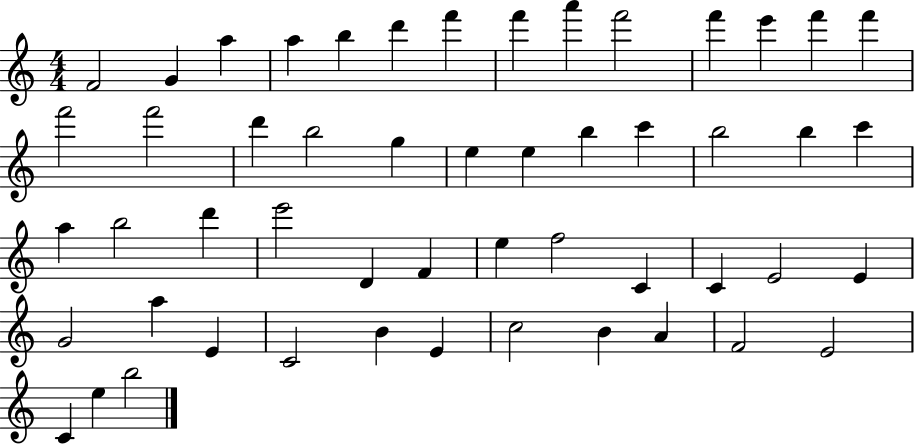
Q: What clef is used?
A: treble